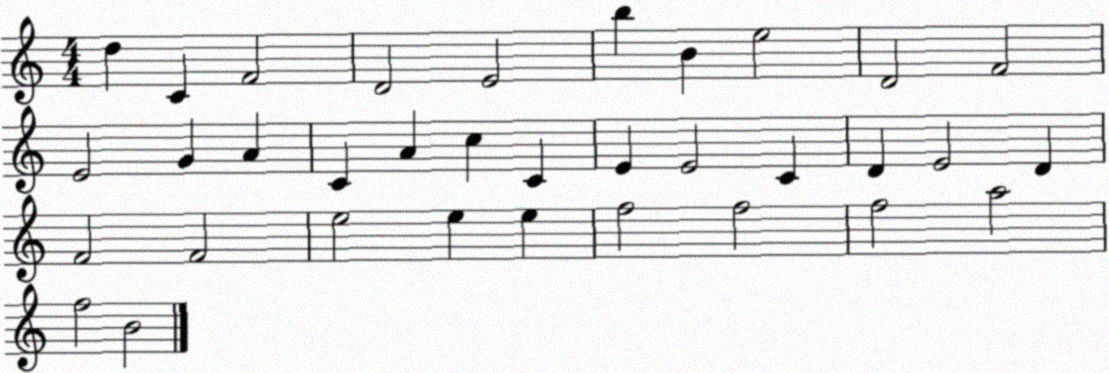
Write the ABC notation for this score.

X:1
T:
M:4/4
L:1/8
K:C
d2 C2 F4 | D4 E4 | b2 B2 e4 | D4 F4 |
E4 G2 A2 | C2 A2 c2 C2 | E2 E4 C2 | D2 E4 D2 |
F4 F4 | e4 e2 e2 | f4 f4 | f4 a4 |
f4 B4 |]